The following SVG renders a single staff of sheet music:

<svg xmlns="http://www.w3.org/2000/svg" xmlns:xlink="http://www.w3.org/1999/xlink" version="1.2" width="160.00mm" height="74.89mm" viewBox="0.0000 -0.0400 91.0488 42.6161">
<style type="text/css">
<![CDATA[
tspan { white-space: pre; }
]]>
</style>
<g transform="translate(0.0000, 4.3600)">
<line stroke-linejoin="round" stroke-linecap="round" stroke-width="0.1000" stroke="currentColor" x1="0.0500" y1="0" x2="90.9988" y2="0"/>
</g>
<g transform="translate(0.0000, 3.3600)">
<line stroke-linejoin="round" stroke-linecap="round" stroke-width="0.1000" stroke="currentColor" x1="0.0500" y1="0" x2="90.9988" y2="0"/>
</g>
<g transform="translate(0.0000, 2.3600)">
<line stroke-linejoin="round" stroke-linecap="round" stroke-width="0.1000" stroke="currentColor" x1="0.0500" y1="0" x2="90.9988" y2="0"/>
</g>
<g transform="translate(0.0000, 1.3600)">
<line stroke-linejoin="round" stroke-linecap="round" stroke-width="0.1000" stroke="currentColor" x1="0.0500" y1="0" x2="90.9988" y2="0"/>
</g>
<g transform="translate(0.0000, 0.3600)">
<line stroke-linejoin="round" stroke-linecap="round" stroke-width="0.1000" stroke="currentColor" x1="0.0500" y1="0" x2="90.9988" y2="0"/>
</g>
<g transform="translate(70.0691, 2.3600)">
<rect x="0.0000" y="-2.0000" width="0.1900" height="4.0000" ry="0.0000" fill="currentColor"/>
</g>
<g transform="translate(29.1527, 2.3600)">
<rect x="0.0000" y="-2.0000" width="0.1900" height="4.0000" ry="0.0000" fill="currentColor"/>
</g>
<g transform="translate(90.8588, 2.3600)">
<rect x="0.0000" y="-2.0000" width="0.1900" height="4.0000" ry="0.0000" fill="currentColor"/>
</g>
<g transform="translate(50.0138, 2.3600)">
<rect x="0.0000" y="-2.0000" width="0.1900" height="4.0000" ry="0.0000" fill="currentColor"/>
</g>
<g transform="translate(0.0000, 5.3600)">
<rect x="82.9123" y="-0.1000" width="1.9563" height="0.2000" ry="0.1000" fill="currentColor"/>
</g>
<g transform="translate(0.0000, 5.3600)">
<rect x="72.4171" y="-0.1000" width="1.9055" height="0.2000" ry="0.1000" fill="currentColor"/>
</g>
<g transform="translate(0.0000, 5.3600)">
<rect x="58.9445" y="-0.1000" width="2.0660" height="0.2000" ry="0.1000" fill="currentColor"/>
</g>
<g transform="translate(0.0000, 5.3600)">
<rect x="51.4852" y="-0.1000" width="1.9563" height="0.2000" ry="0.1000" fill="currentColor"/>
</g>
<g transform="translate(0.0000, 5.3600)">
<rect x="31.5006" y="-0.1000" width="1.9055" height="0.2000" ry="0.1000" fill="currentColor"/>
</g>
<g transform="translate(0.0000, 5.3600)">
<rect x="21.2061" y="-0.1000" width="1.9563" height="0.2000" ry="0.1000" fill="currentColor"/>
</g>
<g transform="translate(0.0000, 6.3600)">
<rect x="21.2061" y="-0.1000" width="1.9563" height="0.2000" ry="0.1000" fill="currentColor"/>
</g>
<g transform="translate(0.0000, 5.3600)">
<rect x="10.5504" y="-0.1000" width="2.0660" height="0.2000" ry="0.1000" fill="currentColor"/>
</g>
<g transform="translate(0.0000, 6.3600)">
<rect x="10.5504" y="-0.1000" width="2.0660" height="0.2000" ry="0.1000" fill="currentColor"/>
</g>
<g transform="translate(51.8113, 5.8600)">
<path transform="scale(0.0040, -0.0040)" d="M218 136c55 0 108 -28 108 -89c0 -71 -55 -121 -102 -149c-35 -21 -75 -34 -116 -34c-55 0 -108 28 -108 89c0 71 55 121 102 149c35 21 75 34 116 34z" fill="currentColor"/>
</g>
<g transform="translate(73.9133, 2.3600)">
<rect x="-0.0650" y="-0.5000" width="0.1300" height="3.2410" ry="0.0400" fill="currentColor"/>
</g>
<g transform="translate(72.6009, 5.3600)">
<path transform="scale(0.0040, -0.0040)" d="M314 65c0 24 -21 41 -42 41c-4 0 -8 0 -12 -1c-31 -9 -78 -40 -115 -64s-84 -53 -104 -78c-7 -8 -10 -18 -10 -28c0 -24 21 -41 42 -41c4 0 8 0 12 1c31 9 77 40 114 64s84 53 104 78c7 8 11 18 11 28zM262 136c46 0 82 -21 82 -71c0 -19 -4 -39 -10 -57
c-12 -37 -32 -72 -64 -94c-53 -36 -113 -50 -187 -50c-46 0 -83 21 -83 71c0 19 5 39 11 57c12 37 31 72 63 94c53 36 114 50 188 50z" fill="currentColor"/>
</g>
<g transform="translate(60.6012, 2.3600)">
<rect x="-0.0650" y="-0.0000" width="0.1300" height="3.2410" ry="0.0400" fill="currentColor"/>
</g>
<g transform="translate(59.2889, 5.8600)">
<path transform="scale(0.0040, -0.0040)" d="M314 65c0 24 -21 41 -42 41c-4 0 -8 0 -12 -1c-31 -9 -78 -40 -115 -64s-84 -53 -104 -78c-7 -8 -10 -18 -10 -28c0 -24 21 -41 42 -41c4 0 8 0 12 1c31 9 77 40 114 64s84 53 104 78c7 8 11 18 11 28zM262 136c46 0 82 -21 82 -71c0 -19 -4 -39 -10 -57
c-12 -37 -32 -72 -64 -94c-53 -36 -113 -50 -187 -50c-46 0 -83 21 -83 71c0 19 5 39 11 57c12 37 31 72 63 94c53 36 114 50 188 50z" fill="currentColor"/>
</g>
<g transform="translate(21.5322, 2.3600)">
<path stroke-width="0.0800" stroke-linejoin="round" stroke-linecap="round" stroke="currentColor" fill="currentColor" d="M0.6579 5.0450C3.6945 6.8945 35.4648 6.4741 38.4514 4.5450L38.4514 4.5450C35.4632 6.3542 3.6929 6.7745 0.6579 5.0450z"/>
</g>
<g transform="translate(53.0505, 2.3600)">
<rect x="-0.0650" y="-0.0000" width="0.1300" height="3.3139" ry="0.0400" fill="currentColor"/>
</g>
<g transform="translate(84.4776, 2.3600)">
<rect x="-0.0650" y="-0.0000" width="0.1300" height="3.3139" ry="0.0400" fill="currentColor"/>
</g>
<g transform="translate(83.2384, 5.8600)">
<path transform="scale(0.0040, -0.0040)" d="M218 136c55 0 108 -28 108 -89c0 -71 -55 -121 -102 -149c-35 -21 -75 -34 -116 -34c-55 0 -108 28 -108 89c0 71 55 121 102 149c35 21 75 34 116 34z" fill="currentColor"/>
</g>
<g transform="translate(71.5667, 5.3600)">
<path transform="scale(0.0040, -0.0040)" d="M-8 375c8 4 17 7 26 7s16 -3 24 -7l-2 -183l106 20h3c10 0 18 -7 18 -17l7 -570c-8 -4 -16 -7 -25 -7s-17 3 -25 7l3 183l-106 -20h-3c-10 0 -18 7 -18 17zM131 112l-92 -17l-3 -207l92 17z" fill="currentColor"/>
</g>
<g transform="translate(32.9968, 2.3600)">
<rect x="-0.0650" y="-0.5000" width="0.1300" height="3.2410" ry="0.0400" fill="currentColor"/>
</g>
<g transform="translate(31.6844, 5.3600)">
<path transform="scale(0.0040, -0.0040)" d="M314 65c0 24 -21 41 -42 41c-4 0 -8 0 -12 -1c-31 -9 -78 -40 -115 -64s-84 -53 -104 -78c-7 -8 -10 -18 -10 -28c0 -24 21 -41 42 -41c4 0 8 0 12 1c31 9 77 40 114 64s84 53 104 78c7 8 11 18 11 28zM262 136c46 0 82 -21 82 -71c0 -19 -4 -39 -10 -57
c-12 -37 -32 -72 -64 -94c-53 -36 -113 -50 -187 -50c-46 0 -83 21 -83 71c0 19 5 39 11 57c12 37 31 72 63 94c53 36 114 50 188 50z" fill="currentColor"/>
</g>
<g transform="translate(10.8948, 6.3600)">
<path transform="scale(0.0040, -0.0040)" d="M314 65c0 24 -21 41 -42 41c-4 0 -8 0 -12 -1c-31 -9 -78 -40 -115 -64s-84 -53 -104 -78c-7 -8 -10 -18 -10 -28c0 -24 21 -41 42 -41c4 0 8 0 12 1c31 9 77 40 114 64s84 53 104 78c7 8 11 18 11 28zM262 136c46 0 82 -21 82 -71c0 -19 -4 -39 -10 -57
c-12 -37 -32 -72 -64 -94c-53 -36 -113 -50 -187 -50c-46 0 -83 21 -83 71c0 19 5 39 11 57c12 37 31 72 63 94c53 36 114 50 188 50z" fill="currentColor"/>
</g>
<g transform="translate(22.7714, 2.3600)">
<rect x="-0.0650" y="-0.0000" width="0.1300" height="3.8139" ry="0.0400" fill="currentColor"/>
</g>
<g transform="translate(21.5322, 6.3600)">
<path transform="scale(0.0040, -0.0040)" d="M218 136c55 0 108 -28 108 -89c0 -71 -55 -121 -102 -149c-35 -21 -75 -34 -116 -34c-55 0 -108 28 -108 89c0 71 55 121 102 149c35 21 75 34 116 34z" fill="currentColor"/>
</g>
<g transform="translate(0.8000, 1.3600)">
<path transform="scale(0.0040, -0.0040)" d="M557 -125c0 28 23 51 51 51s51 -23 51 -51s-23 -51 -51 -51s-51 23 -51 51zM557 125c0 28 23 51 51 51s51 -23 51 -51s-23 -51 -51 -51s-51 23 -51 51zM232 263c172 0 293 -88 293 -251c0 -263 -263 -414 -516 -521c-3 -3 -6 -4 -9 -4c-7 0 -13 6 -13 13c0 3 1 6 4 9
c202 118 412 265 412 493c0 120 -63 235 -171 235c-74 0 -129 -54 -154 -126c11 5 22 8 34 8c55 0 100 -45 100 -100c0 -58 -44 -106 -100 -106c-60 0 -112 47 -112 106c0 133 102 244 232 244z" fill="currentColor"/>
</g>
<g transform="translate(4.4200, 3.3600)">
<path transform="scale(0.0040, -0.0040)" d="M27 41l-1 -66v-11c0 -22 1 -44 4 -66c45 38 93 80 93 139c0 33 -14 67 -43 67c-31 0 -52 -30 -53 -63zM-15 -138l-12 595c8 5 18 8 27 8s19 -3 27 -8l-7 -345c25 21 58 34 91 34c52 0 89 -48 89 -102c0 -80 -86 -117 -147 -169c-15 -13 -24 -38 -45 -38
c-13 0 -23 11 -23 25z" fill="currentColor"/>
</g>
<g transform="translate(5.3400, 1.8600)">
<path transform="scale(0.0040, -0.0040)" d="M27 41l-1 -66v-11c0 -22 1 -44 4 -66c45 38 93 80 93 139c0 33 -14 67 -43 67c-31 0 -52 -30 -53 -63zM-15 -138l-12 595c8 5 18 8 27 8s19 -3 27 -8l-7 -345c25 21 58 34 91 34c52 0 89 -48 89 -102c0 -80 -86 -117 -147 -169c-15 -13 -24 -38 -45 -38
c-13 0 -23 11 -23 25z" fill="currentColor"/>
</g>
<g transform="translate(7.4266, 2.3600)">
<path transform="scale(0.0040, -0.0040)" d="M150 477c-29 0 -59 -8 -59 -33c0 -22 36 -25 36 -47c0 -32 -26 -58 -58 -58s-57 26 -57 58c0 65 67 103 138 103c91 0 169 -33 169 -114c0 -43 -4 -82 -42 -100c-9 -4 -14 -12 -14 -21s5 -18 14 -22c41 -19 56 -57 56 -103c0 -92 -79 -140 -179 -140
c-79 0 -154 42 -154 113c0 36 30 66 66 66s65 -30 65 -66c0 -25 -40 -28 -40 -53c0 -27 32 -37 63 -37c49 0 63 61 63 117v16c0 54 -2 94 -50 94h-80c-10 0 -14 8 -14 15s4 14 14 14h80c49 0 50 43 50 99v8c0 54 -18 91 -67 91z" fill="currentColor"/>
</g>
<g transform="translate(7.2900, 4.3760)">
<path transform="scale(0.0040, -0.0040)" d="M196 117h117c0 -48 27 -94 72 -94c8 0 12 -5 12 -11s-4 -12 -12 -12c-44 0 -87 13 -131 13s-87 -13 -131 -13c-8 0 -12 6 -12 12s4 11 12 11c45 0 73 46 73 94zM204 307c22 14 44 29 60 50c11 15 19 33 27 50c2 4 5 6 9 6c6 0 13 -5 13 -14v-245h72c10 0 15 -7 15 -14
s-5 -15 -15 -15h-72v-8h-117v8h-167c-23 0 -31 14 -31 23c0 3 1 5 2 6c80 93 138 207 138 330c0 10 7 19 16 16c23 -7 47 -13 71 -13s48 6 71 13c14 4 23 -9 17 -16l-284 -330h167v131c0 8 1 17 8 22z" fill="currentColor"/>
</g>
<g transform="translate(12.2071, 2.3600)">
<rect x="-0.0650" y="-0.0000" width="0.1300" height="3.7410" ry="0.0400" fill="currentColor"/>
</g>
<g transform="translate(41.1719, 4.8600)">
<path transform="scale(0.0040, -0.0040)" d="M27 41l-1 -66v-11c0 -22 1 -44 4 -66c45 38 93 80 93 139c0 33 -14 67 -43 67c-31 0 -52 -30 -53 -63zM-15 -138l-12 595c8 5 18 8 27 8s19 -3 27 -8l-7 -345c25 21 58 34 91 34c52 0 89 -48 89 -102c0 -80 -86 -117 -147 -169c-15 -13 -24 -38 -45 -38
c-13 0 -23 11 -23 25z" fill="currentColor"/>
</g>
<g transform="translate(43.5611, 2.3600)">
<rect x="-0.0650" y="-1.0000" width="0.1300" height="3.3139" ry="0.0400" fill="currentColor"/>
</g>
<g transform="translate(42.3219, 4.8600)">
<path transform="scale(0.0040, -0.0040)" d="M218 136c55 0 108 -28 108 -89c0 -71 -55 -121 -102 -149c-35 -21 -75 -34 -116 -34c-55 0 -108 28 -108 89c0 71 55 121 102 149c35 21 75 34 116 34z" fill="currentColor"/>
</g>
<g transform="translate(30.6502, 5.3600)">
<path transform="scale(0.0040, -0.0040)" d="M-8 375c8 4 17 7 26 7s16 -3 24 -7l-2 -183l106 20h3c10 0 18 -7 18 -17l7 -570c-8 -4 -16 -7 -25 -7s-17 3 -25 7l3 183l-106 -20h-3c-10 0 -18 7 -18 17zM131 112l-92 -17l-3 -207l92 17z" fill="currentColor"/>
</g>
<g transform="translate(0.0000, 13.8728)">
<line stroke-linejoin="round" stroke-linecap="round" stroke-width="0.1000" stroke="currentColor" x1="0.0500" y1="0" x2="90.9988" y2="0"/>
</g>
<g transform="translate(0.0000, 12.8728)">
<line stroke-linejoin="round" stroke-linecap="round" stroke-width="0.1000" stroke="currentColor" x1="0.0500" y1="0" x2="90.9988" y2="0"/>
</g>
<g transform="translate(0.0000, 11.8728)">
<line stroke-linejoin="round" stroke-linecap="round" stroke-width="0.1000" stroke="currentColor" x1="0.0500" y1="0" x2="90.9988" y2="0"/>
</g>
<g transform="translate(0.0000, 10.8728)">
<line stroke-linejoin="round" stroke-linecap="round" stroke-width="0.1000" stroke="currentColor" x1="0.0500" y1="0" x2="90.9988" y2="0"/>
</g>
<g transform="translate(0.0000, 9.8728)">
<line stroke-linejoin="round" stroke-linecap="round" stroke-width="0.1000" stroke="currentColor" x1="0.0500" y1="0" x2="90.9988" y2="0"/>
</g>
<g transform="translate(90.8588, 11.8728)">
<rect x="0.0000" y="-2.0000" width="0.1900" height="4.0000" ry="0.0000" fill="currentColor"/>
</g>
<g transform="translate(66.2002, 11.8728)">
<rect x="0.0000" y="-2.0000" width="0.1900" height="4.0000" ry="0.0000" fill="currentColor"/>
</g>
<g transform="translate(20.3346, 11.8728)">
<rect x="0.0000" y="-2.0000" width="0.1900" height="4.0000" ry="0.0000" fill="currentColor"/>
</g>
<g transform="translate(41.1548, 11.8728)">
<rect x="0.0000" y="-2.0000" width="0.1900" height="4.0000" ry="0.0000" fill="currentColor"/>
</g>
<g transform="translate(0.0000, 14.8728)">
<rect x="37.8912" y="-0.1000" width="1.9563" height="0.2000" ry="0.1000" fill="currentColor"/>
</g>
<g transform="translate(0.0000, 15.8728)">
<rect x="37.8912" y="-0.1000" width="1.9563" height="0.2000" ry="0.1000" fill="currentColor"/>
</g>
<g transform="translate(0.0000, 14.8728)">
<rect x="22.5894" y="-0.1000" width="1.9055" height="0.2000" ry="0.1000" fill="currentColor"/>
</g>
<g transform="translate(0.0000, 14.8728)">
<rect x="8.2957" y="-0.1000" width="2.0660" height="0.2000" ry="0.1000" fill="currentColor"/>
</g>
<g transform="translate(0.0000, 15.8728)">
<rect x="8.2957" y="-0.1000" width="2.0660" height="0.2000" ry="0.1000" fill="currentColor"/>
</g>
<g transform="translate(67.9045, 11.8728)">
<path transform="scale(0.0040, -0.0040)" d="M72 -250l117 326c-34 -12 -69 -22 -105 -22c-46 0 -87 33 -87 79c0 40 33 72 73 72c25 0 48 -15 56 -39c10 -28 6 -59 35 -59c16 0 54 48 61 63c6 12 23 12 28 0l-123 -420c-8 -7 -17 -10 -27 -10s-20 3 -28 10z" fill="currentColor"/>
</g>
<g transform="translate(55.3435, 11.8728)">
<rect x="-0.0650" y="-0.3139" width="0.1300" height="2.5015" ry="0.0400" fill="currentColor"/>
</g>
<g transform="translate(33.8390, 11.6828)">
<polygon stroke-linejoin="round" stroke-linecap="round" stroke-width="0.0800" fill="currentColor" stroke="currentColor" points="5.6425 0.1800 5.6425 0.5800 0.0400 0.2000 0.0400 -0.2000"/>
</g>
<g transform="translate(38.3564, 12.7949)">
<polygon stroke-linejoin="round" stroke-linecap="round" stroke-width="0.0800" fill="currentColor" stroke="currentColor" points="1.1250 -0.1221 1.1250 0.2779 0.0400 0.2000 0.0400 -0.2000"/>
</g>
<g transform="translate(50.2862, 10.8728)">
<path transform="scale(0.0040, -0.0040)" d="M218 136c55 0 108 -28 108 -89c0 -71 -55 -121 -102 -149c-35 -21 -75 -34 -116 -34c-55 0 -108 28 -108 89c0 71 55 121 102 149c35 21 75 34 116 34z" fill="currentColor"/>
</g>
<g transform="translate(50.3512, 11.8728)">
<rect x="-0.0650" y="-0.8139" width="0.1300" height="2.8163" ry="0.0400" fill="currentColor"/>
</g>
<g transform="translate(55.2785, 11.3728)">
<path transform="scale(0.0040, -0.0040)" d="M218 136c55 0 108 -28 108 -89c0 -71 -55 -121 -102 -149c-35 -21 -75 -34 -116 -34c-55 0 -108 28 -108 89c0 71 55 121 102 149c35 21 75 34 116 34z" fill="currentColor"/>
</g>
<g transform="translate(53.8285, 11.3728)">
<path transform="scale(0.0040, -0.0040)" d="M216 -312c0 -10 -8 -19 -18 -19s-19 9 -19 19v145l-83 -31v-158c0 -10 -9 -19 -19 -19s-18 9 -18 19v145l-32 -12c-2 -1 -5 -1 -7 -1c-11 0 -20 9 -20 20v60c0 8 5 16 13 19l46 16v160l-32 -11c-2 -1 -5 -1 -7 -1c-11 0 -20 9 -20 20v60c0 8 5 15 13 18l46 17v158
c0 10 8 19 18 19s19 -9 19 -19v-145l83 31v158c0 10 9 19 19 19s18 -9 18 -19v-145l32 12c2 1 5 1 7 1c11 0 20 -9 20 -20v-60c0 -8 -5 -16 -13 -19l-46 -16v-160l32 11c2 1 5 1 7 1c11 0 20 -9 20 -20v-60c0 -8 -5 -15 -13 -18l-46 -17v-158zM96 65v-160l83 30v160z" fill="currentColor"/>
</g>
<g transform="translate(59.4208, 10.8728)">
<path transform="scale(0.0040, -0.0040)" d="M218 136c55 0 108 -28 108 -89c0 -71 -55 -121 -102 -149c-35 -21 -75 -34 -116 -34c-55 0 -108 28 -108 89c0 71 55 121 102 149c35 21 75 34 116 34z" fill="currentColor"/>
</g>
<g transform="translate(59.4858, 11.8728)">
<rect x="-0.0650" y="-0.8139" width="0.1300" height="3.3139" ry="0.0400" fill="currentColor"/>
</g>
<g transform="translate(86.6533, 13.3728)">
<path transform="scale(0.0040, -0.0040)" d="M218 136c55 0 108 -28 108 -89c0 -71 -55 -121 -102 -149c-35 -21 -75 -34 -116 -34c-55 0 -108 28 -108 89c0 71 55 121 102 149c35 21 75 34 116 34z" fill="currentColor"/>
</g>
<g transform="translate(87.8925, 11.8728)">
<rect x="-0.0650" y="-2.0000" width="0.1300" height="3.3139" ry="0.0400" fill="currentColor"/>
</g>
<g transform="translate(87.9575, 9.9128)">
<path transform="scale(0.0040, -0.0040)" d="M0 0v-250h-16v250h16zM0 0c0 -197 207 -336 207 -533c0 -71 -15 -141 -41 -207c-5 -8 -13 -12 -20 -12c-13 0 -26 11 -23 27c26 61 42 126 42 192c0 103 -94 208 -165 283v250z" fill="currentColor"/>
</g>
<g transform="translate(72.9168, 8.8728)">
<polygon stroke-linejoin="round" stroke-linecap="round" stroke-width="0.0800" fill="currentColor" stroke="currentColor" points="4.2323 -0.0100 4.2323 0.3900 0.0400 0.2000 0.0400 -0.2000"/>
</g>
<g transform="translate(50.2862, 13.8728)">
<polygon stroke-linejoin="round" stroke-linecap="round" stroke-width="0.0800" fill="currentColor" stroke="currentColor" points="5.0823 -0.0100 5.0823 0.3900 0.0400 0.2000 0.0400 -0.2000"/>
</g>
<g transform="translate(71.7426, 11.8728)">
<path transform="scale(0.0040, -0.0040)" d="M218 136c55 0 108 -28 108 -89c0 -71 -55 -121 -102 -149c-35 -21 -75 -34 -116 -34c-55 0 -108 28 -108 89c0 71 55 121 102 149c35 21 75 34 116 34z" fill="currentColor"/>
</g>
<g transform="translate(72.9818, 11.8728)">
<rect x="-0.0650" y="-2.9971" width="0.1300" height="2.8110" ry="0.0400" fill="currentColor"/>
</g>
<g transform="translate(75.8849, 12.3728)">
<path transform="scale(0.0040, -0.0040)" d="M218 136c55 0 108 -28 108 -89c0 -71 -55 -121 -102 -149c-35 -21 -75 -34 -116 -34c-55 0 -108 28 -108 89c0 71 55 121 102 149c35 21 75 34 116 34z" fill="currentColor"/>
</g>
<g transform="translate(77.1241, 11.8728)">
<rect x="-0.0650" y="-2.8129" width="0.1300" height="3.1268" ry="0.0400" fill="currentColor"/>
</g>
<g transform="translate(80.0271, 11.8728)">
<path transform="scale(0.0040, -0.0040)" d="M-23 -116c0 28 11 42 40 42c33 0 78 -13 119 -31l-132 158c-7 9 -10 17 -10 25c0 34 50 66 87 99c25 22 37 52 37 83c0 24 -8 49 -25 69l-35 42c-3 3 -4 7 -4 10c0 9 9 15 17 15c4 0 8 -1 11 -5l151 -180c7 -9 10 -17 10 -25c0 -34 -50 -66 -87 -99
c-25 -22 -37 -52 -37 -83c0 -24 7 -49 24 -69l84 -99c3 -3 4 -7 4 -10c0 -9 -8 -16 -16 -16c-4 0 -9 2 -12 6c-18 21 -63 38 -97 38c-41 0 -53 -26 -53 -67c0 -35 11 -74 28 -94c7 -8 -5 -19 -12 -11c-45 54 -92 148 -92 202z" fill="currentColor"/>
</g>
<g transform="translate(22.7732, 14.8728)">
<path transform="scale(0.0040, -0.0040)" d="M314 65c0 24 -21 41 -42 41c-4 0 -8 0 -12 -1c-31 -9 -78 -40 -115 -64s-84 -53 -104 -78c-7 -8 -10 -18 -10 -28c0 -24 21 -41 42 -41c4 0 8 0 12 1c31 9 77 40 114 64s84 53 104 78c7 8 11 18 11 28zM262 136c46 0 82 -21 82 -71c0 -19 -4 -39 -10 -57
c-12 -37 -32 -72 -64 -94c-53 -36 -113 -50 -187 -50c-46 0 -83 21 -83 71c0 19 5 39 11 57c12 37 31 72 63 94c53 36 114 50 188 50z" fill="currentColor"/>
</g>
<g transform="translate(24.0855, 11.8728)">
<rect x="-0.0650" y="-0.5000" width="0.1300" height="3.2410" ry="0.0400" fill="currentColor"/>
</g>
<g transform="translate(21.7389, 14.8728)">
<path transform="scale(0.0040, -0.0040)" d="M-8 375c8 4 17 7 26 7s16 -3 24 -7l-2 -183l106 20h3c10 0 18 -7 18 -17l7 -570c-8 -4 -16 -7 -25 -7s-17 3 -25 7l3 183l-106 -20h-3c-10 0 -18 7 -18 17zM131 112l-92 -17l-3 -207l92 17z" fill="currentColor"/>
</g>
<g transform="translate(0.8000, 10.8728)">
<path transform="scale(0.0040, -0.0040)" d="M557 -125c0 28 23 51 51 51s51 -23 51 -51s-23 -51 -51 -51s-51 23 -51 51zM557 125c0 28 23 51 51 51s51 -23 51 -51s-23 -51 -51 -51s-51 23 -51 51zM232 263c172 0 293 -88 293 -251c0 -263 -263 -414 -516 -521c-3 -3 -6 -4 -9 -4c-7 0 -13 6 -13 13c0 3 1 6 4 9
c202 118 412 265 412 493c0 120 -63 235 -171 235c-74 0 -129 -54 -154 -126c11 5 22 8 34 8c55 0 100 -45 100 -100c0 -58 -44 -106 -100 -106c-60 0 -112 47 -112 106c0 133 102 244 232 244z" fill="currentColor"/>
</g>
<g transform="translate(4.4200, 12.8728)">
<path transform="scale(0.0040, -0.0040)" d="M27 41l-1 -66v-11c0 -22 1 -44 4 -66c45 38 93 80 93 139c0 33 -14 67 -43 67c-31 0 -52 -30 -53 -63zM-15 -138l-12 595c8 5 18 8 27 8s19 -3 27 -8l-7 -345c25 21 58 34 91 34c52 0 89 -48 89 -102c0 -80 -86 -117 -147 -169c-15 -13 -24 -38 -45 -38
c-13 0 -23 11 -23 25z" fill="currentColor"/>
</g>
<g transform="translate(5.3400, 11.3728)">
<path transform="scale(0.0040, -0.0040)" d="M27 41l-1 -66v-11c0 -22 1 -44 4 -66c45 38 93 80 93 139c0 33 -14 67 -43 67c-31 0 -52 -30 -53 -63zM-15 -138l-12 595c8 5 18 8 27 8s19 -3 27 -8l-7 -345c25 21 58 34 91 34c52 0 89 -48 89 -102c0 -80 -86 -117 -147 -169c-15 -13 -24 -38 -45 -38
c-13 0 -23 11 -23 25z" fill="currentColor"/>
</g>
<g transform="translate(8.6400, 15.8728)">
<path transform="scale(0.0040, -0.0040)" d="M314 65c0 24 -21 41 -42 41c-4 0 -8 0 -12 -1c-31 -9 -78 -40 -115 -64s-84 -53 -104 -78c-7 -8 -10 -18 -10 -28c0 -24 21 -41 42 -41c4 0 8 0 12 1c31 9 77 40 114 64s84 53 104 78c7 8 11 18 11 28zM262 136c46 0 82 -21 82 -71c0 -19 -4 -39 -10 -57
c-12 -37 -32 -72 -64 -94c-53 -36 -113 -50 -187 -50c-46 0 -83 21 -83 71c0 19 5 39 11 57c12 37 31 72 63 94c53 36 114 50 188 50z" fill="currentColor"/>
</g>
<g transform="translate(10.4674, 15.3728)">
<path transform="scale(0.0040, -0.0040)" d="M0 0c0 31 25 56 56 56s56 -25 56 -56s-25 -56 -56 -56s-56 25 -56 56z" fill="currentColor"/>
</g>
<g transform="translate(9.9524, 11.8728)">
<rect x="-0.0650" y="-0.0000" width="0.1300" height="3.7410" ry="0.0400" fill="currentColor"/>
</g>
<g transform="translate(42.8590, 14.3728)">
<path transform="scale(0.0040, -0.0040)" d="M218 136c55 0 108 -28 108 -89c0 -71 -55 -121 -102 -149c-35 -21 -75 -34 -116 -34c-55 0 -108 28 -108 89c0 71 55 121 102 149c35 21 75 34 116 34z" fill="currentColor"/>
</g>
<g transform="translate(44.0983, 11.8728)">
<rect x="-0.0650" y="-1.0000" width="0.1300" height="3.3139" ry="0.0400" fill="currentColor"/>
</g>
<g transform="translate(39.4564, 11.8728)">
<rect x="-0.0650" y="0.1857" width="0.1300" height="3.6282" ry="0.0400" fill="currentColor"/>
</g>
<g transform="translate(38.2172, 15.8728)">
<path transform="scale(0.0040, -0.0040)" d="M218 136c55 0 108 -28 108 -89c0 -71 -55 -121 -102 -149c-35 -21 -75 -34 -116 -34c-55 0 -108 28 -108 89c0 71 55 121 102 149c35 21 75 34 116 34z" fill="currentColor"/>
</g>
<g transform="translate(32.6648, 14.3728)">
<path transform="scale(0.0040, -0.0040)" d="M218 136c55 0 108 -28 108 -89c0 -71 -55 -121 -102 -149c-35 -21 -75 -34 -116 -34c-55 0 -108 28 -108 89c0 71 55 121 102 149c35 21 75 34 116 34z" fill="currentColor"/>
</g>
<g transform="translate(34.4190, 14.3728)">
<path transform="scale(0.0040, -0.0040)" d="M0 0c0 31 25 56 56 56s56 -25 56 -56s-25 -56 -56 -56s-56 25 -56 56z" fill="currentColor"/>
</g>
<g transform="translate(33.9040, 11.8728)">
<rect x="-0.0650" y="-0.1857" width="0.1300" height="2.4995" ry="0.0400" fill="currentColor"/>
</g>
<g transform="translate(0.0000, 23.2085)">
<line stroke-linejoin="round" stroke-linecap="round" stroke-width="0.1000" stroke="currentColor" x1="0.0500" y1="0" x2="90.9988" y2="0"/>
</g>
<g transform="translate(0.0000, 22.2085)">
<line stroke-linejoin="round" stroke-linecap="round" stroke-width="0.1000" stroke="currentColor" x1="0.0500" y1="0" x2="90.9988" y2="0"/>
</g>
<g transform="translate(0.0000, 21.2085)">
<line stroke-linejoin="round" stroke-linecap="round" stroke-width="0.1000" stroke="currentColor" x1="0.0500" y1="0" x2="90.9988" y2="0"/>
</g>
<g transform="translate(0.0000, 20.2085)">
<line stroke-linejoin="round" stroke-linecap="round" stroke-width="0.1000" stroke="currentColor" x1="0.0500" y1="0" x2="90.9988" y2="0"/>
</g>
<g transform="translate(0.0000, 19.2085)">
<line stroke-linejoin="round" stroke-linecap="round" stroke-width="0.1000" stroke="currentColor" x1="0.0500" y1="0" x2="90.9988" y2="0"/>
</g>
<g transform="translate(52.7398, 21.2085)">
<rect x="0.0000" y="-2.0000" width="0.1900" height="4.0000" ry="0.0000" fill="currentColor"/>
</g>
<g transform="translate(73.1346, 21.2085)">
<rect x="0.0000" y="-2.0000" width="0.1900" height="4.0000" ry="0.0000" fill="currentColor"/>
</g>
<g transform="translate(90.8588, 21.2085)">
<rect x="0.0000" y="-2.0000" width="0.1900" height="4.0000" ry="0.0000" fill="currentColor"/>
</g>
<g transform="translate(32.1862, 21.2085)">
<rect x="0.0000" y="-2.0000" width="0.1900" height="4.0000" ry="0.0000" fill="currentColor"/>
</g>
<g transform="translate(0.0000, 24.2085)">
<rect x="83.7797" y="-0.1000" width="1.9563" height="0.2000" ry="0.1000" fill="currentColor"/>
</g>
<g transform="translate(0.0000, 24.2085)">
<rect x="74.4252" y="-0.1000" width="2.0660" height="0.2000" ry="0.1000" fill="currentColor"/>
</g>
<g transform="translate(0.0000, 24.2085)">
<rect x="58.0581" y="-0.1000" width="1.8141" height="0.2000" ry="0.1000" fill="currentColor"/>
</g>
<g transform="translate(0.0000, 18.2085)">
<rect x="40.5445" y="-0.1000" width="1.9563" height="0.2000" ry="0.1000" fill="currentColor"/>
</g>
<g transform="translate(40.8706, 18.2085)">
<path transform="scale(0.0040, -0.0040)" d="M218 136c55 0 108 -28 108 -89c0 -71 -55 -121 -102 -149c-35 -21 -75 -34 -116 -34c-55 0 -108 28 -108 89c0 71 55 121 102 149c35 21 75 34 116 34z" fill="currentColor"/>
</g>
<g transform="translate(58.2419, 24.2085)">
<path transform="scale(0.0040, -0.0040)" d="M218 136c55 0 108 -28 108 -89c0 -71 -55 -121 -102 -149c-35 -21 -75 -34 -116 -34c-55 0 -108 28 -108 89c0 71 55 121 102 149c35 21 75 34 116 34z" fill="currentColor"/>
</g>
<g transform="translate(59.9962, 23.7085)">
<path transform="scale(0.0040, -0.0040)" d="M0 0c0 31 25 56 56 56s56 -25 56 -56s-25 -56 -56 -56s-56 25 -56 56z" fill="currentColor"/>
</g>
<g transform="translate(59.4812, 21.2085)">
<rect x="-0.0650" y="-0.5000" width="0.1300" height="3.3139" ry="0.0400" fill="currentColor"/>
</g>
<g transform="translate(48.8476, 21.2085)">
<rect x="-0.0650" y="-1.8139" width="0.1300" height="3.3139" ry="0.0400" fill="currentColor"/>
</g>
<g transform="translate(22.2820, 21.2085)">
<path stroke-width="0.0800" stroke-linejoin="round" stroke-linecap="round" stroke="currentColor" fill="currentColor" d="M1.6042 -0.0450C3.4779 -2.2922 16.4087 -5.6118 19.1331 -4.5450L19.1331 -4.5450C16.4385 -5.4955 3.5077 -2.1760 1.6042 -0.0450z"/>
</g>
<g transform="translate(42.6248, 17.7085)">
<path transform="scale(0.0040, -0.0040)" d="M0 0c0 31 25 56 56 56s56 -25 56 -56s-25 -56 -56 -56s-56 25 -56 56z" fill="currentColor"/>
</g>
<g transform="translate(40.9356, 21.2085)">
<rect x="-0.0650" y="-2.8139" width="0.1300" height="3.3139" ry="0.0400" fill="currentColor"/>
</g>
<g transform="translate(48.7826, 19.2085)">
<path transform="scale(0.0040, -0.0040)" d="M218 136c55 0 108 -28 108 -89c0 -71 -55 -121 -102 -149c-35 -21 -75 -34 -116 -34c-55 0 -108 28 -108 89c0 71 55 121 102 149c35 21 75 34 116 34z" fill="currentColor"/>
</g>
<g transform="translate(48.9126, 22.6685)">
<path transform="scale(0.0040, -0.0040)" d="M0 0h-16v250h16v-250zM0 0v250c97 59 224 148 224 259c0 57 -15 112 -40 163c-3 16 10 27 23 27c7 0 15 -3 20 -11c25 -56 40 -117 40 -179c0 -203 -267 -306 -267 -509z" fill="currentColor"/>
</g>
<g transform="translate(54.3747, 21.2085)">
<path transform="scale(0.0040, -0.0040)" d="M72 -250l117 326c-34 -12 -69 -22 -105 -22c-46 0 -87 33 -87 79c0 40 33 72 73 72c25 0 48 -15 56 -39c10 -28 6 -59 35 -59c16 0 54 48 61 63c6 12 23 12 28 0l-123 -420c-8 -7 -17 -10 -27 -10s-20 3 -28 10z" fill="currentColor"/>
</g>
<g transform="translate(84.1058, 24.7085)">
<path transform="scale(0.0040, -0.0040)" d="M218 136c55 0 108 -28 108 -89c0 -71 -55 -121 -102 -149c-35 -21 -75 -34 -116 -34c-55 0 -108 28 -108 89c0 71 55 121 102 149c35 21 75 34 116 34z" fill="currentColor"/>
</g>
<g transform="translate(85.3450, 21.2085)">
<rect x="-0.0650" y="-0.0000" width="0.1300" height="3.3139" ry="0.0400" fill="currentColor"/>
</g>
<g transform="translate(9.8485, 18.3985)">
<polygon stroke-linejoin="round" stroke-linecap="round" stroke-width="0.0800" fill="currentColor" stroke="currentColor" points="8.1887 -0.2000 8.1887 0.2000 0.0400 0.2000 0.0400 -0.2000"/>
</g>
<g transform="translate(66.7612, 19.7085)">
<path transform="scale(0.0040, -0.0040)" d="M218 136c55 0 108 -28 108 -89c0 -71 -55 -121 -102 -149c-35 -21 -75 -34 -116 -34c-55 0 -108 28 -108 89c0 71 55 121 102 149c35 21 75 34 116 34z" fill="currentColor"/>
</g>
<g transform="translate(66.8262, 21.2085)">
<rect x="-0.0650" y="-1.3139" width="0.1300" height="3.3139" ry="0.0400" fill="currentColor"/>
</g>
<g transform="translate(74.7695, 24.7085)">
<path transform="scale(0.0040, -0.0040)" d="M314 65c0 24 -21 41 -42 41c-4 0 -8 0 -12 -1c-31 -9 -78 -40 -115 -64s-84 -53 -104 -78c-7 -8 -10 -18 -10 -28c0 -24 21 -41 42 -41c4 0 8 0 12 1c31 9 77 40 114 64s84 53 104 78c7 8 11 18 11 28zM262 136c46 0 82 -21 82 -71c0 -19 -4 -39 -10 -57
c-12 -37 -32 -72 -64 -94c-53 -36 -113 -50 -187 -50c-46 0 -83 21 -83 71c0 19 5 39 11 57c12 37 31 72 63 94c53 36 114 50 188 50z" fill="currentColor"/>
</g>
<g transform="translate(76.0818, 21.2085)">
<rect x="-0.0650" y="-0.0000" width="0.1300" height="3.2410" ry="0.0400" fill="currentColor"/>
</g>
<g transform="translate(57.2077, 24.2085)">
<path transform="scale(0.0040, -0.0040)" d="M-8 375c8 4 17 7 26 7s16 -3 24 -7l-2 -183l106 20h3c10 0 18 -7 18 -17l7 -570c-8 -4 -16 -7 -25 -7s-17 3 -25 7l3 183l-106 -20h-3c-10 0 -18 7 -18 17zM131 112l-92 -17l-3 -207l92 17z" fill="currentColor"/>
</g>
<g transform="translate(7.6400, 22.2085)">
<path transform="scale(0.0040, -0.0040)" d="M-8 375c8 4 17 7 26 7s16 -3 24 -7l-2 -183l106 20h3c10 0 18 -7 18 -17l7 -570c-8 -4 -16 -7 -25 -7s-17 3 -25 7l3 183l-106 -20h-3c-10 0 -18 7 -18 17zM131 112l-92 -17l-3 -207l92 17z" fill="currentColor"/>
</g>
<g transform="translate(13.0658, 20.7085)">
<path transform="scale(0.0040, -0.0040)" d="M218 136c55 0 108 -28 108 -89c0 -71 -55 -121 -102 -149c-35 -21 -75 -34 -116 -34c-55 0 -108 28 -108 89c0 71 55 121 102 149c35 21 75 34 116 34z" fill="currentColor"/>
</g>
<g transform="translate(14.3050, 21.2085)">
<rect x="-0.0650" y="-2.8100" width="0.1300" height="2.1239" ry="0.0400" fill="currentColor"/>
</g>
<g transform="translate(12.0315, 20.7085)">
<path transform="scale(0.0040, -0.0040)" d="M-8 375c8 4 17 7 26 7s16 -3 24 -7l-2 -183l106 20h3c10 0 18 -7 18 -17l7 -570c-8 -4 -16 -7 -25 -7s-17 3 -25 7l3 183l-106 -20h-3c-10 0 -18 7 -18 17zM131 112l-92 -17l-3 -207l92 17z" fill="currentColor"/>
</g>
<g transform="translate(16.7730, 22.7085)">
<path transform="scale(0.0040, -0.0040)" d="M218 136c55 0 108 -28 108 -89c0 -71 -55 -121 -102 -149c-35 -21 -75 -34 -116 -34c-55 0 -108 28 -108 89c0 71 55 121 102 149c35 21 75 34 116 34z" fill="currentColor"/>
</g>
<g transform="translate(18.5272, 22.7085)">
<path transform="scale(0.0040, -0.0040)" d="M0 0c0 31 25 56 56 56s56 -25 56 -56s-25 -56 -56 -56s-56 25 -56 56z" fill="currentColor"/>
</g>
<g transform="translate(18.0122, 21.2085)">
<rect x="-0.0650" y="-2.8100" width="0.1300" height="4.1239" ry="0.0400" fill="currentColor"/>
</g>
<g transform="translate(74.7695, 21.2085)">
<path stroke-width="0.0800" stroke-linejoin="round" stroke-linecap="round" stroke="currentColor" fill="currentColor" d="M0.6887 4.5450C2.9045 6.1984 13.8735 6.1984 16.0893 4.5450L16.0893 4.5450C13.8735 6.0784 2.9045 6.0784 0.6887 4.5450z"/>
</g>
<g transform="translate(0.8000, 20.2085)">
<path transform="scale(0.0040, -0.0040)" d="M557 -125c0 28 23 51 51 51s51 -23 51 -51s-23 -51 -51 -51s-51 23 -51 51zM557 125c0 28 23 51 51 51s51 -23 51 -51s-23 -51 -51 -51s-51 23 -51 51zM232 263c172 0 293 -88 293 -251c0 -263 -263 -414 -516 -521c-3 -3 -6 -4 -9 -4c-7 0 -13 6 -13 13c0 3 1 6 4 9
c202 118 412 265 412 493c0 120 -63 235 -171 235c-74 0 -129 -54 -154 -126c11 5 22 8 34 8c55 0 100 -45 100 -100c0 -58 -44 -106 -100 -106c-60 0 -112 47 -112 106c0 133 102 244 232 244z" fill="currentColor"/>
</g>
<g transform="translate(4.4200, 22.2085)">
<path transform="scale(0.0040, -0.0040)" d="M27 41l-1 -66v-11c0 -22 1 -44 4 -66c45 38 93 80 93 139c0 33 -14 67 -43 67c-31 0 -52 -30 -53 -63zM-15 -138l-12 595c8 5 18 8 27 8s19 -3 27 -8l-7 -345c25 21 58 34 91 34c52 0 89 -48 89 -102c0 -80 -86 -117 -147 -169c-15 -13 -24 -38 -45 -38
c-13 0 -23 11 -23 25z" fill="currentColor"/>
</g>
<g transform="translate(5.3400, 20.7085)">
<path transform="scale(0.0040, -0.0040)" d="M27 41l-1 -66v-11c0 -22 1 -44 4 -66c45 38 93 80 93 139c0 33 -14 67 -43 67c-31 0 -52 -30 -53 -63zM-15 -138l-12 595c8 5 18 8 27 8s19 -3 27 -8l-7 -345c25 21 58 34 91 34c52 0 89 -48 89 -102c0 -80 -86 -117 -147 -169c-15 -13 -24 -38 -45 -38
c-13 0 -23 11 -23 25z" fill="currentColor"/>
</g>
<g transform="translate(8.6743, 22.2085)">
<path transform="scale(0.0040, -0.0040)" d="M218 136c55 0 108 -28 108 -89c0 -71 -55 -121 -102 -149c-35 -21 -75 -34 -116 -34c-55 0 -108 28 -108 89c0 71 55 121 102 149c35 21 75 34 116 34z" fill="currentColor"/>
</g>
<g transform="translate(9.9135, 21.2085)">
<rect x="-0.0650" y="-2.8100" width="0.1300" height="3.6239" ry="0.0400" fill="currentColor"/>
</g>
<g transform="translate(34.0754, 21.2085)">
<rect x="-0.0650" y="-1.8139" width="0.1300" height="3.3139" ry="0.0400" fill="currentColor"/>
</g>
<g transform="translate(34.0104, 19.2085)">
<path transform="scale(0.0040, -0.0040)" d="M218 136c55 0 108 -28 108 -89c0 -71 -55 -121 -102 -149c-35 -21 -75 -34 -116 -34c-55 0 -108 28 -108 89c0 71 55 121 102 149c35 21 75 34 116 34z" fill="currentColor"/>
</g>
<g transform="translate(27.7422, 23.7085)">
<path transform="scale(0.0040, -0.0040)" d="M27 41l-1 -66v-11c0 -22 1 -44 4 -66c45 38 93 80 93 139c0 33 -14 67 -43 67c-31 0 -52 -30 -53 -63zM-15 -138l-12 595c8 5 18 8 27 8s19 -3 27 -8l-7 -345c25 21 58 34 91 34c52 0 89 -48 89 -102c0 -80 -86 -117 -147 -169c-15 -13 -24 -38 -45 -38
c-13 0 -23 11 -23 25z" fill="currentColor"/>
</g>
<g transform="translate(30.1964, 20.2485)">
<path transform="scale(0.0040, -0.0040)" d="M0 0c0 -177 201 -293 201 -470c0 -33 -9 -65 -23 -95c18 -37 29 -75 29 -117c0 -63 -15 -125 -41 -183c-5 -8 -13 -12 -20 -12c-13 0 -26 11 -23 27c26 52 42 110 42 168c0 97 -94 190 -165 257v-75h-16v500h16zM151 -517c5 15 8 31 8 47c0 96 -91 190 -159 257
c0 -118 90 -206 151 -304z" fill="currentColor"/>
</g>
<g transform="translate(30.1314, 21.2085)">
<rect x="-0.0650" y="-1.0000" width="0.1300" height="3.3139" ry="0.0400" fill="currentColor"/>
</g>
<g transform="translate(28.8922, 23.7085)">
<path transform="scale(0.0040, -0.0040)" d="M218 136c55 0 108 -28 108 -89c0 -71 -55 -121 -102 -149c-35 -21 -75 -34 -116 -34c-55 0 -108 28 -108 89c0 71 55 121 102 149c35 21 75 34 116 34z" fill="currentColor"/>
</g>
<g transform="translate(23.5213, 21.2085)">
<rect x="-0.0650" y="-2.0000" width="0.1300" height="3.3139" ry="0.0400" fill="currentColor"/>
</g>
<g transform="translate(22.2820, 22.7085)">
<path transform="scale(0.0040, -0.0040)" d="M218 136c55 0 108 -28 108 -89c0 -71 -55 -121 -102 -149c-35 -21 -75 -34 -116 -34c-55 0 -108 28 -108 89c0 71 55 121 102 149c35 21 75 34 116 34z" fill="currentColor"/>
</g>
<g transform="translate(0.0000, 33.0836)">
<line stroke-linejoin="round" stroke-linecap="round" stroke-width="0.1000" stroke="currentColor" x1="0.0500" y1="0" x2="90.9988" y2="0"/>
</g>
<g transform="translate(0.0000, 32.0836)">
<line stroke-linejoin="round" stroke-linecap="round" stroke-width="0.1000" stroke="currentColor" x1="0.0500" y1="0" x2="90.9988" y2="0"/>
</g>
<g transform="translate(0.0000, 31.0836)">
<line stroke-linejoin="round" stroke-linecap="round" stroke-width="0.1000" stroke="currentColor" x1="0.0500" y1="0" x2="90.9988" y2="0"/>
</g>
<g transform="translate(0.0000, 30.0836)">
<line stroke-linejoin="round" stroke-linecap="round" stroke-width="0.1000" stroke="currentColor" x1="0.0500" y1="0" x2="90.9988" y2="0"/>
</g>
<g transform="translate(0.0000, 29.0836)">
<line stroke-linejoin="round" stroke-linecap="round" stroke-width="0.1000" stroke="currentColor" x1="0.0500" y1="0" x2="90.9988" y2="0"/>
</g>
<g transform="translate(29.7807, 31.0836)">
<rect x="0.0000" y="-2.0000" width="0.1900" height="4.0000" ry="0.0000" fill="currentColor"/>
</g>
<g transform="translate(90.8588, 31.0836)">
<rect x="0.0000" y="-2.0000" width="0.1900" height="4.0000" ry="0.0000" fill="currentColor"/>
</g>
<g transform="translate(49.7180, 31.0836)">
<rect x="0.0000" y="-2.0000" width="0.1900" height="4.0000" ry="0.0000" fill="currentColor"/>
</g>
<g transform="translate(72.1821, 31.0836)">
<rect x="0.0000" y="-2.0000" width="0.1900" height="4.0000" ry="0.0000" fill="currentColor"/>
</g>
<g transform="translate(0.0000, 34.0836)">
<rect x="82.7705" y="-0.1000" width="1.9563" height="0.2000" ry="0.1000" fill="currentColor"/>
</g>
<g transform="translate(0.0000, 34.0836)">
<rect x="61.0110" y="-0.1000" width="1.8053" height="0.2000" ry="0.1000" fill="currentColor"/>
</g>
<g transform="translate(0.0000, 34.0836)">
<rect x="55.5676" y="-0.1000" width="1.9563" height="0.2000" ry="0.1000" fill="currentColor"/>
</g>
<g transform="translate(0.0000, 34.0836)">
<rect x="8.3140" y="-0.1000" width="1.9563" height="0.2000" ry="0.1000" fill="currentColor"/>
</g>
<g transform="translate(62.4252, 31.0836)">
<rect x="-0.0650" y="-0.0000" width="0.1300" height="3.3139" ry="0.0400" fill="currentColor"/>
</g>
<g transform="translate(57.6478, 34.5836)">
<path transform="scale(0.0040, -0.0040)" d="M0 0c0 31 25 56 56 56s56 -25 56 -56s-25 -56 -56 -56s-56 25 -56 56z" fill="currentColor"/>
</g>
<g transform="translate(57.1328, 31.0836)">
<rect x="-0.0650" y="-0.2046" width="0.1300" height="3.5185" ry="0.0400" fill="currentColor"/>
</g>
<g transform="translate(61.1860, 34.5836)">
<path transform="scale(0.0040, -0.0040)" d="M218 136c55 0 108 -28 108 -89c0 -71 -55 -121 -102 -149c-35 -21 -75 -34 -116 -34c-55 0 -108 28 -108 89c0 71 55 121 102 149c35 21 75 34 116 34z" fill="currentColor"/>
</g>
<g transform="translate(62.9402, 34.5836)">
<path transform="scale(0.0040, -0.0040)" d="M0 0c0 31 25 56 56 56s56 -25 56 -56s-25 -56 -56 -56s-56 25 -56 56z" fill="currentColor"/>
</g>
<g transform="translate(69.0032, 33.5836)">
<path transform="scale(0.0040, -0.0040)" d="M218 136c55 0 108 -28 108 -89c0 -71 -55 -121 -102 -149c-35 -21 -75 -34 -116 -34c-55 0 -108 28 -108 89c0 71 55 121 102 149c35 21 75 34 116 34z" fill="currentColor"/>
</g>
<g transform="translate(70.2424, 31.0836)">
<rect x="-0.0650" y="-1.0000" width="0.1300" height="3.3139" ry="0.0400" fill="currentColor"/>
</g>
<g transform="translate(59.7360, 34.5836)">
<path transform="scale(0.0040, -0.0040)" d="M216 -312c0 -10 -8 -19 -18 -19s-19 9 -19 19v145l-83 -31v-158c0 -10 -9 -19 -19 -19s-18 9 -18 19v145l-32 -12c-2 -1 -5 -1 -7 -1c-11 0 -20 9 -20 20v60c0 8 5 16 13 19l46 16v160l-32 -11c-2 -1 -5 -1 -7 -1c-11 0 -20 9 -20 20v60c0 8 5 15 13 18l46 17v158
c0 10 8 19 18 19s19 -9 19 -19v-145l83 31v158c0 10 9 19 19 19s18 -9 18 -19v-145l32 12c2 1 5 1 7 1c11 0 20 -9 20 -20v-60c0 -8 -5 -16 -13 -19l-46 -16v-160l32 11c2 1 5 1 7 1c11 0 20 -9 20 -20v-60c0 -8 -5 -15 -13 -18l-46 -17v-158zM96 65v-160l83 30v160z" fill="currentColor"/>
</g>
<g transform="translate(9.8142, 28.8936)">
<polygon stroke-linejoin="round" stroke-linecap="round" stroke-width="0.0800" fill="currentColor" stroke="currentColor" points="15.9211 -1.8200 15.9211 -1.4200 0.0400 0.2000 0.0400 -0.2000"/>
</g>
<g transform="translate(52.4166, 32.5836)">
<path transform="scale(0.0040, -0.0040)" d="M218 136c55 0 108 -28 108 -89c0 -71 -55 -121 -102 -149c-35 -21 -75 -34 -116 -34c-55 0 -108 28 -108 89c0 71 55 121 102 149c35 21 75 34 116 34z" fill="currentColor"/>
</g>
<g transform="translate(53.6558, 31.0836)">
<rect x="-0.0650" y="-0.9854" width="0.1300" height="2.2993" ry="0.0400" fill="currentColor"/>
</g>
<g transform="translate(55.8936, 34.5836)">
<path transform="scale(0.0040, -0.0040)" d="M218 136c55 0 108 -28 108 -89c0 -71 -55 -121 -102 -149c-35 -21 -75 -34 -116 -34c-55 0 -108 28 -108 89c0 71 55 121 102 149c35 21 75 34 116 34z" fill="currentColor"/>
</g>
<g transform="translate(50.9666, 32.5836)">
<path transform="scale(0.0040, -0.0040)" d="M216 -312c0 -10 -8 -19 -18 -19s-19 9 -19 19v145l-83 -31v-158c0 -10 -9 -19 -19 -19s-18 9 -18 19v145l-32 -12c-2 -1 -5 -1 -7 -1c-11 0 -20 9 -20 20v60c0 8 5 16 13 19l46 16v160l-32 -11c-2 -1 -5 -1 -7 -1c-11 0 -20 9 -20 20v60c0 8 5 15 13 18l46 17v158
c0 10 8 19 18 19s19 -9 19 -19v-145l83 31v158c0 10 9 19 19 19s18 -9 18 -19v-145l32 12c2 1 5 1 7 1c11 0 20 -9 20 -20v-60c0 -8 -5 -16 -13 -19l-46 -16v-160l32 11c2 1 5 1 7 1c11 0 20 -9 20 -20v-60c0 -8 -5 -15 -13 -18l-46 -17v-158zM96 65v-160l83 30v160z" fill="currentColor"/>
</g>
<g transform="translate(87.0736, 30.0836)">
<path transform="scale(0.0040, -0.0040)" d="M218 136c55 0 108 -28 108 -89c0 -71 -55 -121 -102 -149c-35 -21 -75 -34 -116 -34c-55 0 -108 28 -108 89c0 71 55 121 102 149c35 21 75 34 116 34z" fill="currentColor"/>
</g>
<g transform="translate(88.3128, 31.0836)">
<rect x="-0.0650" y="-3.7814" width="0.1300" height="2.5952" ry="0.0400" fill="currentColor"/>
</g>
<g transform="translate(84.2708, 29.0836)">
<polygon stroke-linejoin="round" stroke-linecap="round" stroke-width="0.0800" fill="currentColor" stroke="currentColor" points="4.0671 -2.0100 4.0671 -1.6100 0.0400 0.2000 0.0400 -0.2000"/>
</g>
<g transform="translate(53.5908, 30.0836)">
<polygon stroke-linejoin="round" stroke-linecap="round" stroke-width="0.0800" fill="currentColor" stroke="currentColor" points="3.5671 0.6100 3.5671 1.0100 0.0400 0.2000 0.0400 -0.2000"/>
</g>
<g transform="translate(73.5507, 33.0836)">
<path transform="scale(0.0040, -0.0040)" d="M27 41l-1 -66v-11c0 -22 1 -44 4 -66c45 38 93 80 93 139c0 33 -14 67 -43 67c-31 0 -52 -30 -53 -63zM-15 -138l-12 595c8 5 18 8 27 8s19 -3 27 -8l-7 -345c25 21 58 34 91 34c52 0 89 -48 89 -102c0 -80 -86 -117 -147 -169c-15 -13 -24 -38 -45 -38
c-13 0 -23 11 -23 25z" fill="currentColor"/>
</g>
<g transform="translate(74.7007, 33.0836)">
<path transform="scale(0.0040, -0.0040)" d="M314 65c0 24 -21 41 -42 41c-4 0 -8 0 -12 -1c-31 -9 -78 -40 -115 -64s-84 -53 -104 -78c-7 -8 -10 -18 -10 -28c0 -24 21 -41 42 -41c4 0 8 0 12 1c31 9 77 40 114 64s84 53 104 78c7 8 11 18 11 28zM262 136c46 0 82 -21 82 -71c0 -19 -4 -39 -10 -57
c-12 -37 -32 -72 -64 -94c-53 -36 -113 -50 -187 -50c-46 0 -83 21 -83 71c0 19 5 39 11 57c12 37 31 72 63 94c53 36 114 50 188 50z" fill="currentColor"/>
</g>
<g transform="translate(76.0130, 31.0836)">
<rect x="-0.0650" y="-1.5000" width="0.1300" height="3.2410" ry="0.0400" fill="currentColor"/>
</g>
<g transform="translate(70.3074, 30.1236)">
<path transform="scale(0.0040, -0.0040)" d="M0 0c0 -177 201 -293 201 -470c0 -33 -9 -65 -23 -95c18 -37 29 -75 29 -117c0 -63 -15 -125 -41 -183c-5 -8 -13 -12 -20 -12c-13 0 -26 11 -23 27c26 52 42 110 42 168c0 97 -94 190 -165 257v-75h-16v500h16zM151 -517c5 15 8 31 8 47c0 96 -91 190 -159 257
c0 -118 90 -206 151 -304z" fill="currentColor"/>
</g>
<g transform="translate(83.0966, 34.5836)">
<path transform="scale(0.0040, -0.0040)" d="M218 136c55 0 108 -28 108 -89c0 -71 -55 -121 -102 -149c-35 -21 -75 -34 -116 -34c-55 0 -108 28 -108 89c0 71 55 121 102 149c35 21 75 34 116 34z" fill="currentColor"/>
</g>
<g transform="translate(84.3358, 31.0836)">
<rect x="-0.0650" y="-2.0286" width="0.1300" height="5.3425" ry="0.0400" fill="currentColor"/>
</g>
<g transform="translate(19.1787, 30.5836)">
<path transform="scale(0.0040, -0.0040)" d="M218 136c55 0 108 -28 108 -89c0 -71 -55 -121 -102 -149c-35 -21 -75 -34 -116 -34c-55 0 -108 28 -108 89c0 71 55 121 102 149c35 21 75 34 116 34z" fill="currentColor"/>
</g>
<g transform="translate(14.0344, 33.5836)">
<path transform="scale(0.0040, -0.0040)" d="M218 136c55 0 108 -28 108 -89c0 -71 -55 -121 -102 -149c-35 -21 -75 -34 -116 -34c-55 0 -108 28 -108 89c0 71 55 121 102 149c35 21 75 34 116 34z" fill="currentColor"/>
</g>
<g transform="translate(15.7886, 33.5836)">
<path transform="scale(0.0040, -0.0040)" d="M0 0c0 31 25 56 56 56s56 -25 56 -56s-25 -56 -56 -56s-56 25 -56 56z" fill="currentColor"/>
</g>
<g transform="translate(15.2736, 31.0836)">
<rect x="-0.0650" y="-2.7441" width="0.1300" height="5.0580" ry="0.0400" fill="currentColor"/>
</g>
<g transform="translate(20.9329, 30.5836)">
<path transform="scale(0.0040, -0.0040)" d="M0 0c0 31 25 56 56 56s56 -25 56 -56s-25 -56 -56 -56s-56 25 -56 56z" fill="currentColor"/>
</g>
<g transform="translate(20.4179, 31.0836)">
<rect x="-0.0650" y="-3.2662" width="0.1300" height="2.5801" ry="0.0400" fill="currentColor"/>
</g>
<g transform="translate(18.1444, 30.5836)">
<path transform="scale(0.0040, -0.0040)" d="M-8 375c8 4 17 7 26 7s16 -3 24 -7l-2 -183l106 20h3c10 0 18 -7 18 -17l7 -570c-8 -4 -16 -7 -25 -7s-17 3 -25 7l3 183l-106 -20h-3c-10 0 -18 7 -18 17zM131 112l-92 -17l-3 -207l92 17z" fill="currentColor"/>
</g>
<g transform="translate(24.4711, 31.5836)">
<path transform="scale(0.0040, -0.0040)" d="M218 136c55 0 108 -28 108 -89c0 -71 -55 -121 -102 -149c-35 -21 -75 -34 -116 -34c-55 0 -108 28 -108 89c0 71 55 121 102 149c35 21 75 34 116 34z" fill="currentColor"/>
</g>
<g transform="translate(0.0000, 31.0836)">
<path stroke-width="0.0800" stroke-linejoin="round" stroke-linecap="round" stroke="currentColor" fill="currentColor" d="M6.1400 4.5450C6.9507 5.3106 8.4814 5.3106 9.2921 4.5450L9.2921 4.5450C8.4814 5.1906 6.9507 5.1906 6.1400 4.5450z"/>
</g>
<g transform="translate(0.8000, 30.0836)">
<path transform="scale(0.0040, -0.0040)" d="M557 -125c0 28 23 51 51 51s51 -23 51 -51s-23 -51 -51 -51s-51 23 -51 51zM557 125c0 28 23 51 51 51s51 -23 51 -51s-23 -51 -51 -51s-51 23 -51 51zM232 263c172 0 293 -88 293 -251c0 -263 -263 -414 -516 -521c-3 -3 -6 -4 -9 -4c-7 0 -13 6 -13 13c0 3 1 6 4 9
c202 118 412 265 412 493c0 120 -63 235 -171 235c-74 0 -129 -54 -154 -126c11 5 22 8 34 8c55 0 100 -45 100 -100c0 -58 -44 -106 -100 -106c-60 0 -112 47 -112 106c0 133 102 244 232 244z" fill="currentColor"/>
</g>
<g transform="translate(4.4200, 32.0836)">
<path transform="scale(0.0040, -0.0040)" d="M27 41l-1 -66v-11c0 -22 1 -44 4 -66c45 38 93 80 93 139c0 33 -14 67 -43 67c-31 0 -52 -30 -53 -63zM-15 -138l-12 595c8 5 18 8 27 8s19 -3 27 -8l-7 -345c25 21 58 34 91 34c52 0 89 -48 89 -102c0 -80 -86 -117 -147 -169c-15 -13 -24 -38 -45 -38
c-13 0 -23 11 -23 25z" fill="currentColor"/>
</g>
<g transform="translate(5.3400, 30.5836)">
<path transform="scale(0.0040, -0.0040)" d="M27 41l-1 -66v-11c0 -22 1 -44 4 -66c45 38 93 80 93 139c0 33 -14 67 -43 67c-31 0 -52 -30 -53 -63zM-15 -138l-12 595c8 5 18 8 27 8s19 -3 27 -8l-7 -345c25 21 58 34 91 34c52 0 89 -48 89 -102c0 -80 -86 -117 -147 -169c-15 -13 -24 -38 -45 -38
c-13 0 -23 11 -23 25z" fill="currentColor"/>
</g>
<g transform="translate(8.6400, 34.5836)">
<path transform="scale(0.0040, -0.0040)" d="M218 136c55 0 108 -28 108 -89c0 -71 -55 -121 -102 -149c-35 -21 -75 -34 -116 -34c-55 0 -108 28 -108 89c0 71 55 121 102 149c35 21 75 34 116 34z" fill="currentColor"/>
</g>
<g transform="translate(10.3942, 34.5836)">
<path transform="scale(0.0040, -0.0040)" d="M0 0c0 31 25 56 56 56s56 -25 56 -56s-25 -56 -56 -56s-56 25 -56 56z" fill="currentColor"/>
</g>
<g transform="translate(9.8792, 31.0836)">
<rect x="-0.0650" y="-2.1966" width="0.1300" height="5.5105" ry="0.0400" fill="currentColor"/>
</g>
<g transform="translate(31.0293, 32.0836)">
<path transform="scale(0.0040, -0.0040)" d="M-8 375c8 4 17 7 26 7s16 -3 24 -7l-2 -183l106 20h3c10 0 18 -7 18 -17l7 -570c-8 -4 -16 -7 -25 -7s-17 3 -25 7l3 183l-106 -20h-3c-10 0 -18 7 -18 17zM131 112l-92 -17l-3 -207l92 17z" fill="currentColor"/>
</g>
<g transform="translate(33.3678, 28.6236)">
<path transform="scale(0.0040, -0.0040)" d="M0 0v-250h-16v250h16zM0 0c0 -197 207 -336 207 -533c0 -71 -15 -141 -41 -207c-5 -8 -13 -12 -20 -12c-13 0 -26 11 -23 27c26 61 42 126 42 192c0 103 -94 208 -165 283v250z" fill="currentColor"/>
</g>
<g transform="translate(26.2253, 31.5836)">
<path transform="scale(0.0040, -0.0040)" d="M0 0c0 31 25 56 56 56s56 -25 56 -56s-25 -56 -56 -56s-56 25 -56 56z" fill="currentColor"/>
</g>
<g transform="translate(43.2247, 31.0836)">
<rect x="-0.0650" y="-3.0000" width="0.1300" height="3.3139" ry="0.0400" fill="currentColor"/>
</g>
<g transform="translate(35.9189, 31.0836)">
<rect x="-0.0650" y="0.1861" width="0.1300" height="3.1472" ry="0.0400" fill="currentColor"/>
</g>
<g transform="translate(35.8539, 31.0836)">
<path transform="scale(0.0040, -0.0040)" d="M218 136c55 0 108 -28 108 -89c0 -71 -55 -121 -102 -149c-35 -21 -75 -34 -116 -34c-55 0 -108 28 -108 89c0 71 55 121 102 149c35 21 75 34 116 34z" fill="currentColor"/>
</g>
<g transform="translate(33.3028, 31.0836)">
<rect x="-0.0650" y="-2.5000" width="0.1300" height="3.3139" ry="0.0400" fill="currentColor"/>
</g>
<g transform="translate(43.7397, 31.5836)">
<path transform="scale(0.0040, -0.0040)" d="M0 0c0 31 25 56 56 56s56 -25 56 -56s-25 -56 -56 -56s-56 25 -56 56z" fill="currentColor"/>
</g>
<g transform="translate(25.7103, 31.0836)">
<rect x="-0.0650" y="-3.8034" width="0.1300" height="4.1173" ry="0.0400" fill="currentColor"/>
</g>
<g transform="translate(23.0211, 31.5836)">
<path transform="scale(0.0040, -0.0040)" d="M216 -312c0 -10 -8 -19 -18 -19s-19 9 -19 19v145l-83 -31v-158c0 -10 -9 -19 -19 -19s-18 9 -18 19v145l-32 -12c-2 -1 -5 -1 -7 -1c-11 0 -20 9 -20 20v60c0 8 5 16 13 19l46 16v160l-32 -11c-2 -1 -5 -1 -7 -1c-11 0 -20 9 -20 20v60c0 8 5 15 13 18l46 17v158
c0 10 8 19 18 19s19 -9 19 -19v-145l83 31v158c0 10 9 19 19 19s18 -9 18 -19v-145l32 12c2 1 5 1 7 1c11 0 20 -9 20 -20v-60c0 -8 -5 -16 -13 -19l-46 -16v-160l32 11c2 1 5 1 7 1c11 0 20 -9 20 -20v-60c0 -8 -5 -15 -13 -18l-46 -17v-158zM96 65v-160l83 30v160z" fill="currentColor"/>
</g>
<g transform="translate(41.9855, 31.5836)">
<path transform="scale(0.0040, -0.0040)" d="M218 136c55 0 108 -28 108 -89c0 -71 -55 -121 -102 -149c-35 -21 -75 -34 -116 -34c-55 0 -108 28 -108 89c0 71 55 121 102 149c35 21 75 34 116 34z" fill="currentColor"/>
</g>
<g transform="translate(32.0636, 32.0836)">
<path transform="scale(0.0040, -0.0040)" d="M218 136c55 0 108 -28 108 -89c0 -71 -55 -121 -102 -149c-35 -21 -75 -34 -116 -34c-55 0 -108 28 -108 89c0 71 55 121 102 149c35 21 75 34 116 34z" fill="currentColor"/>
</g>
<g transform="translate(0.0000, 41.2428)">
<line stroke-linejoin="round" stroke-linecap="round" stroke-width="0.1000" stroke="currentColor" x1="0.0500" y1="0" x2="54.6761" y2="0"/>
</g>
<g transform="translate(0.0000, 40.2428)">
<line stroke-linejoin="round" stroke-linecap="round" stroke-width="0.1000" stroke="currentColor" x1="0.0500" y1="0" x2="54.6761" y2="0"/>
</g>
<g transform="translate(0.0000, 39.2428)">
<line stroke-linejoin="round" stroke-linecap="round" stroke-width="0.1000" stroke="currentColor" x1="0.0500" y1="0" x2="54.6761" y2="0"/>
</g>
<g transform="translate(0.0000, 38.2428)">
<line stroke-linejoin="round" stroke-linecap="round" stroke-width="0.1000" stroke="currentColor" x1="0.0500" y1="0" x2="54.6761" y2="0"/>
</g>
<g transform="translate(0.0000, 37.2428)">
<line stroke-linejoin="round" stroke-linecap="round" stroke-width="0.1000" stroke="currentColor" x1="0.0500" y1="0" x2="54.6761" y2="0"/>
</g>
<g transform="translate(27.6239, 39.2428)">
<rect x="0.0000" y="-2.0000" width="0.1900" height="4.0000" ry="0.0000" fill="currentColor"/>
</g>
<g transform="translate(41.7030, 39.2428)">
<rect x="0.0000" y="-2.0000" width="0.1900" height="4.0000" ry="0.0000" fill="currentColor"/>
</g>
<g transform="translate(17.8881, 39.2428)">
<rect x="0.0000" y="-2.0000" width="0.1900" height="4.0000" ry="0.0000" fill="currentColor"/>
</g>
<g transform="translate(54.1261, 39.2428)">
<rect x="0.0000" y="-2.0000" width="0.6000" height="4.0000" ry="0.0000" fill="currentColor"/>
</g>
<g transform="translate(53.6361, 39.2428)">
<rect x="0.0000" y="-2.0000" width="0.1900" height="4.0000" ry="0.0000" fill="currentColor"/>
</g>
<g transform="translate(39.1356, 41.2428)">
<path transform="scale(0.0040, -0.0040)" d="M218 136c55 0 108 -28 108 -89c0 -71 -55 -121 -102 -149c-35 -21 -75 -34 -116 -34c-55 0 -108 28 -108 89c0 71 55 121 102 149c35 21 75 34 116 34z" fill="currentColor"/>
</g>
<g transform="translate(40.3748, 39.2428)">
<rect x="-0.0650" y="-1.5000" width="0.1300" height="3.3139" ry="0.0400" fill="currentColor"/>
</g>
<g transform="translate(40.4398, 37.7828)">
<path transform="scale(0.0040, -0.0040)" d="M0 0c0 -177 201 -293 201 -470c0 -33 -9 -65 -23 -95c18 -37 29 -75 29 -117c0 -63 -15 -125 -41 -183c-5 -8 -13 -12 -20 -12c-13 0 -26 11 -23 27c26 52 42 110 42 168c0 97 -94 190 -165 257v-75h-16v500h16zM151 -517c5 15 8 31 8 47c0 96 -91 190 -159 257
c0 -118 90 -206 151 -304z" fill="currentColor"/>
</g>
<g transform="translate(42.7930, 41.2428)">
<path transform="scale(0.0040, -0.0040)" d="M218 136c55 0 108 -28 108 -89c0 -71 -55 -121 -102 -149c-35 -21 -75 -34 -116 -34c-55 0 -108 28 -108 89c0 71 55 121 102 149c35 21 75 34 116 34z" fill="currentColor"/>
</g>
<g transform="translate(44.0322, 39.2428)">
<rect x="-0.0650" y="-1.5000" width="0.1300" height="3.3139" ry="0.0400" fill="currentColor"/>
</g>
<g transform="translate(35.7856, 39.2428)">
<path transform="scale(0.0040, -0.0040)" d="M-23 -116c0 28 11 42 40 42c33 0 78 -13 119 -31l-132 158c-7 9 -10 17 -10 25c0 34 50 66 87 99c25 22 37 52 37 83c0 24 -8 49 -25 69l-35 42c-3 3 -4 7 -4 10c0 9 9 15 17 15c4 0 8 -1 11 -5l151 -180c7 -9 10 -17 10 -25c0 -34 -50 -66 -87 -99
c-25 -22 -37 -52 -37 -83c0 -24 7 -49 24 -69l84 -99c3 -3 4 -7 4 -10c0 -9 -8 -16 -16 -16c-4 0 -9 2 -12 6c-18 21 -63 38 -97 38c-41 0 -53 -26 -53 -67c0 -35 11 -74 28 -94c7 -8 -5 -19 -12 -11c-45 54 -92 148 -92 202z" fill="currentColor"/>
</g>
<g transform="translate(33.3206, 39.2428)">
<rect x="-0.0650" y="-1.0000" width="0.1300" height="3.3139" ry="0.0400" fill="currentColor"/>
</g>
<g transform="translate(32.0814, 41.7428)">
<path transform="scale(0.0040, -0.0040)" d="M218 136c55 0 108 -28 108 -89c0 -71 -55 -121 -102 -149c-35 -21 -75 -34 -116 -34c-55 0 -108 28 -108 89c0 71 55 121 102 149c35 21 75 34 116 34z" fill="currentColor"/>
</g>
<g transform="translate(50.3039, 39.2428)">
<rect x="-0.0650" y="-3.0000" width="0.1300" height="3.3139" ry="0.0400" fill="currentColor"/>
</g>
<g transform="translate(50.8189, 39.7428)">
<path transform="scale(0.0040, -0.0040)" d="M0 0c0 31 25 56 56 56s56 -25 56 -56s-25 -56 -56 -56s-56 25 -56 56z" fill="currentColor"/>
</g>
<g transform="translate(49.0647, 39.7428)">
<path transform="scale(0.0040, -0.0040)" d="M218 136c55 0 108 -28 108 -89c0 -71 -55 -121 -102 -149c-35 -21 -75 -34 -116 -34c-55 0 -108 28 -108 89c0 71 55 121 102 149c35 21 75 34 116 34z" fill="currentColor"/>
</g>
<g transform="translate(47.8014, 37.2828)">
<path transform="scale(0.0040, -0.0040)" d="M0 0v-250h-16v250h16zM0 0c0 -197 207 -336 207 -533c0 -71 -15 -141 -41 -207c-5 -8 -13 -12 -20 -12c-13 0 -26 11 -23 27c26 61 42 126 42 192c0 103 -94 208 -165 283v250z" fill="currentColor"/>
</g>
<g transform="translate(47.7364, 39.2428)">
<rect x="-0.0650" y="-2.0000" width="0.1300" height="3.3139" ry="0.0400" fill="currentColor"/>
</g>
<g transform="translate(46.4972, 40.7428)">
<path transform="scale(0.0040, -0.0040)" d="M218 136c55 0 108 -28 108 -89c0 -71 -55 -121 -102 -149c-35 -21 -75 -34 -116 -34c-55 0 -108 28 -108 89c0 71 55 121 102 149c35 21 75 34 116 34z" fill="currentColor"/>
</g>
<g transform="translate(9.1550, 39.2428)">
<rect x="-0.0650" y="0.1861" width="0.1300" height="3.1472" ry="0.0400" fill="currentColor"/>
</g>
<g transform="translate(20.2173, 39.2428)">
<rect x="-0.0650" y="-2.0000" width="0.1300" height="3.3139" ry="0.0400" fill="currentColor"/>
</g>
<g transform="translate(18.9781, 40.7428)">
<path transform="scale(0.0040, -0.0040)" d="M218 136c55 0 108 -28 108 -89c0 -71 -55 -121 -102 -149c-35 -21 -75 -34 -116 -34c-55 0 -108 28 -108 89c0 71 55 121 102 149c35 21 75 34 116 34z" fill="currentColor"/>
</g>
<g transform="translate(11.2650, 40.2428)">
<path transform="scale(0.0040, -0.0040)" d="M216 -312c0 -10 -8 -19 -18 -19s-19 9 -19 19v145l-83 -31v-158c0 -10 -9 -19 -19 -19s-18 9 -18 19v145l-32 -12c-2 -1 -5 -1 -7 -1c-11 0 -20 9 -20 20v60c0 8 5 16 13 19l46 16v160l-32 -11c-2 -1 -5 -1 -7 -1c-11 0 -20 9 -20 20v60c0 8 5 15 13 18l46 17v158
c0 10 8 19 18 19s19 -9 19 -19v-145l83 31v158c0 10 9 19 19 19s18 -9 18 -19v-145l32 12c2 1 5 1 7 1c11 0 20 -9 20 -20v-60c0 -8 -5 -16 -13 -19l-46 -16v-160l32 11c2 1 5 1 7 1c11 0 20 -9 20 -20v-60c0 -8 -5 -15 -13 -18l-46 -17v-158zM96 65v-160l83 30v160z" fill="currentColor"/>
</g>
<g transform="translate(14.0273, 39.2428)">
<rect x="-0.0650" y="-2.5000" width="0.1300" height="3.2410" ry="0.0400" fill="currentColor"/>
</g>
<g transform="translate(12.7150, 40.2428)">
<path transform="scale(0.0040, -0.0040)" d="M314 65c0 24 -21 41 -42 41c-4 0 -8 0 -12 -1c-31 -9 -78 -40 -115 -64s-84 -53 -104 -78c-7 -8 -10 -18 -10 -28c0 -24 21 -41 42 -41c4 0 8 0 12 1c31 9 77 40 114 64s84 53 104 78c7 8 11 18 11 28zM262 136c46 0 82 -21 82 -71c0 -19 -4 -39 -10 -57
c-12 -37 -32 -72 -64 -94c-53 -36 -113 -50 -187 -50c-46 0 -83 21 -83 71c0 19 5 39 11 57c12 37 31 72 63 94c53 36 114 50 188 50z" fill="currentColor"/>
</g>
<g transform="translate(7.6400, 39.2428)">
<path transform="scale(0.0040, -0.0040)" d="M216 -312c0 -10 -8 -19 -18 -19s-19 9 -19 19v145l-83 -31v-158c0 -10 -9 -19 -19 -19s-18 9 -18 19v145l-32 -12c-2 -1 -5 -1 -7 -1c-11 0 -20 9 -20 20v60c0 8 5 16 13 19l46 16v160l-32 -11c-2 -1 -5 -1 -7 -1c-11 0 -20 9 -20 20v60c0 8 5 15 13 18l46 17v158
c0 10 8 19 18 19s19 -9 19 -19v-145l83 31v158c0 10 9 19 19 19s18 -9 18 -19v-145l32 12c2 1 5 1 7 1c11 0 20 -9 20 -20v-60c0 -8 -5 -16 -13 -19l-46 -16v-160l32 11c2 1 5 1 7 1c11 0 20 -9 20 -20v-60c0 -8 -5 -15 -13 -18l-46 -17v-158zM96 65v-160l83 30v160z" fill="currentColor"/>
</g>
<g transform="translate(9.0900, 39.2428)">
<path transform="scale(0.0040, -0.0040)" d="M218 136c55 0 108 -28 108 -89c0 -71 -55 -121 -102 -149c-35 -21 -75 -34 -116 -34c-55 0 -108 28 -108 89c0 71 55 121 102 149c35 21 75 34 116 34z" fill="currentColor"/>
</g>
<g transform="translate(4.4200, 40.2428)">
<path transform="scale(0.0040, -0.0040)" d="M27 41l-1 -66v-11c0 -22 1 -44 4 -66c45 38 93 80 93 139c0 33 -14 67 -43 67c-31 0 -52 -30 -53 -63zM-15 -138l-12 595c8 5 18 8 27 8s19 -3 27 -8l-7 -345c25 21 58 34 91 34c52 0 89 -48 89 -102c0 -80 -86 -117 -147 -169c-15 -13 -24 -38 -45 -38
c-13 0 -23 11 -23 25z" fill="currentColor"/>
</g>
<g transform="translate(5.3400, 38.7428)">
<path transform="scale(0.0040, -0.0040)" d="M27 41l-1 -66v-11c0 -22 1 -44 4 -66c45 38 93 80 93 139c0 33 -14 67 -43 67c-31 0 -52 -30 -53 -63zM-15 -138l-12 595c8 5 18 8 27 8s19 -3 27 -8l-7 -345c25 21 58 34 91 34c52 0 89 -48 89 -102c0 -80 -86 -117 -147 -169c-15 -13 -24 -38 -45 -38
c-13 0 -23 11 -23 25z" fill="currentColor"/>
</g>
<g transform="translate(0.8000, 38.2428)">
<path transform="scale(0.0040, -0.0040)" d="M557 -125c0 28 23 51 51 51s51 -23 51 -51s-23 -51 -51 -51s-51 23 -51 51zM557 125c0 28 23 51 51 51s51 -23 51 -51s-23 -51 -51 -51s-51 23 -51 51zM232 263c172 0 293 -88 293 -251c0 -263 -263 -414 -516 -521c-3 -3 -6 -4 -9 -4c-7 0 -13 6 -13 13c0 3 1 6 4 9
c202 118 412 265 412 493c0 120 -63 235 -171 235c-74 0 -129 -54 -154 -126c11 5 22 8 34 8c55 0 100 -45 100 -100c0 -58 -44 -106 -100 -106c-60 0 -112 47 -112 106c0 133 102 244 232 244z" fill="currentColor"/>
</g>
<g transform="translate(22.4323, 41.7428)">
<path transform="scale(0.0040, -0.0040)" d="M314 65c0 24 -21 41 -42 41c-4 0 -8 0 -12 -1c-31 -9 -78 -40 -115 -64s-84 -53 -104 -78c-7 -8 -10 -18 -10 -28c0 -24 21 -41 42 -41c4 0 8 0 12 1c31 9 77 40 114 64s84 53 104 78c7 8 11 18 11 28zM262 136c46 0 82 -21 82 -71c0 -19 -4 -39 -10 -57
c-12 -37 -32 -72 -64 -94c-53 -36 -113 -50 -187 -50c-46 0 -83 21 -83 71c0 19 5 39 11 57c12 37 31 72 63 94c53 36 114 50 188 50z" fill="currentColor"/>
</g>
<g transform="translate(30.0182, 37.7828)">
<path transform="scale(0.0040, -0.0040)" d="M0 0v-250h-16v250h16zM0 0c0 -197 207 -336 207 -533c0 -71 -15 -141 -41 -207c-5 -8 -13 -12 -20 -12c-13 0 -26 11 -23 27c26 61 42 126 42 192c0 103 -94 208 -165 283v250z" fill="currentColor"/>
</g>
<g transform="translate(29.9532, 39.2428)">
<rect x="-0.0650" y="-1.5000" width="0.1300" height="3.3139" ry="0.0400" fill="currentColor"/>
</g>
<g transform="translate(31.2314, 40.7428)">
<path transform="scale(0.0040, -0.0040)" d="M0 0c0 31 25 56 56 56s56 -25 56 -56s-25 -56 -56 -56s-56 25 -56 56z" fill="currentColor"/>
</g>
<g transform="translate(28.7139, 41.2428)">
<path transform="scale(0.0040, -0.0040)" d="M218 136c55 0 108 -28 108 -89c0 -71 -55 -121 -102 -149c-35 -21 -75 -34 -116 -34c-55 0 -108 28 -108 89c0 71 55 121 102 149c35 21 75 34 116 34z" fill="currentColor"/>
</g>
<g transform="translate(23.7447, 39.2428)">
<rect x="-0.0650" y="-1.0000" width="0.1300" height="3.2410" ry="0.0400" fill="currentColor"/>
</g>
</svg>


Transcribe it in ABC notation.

X:1
T:
M:3/4
L:1/8
K:Bb clef=bass
C,,4 (C,,2 | =E,,4 _F,,2 | D,,2 D,,4) | =E,,4 D,,2 |
C,,6 | =E,,4 F,,3/2 C,,/2 | F,,2 F, ^E, F,2 | z D, C, z2 A,, |
=B,, =E, A,,3/2 (A,,2 _F,,/2 | A,2 C3) A, | z =E,,3 G,2 | (D,,4 D,,2 |
D,,3/2) F,,3/2 =E,3/2 ^C,3/2 | =B,, D,2 C,3 | ^A,, D,,3/2 ^D,,3 F,,/2 | _G,,4 D,, F, |
^D,2 ^B,,4 | A,,2 F,,4 | G,,3/2 F,,2 z2 G,,/2 | G,,2 A,, C,3 |]